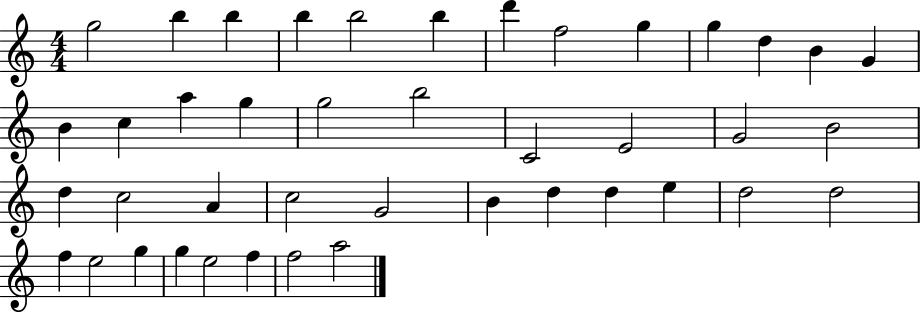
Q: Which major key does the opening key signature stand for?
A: C major